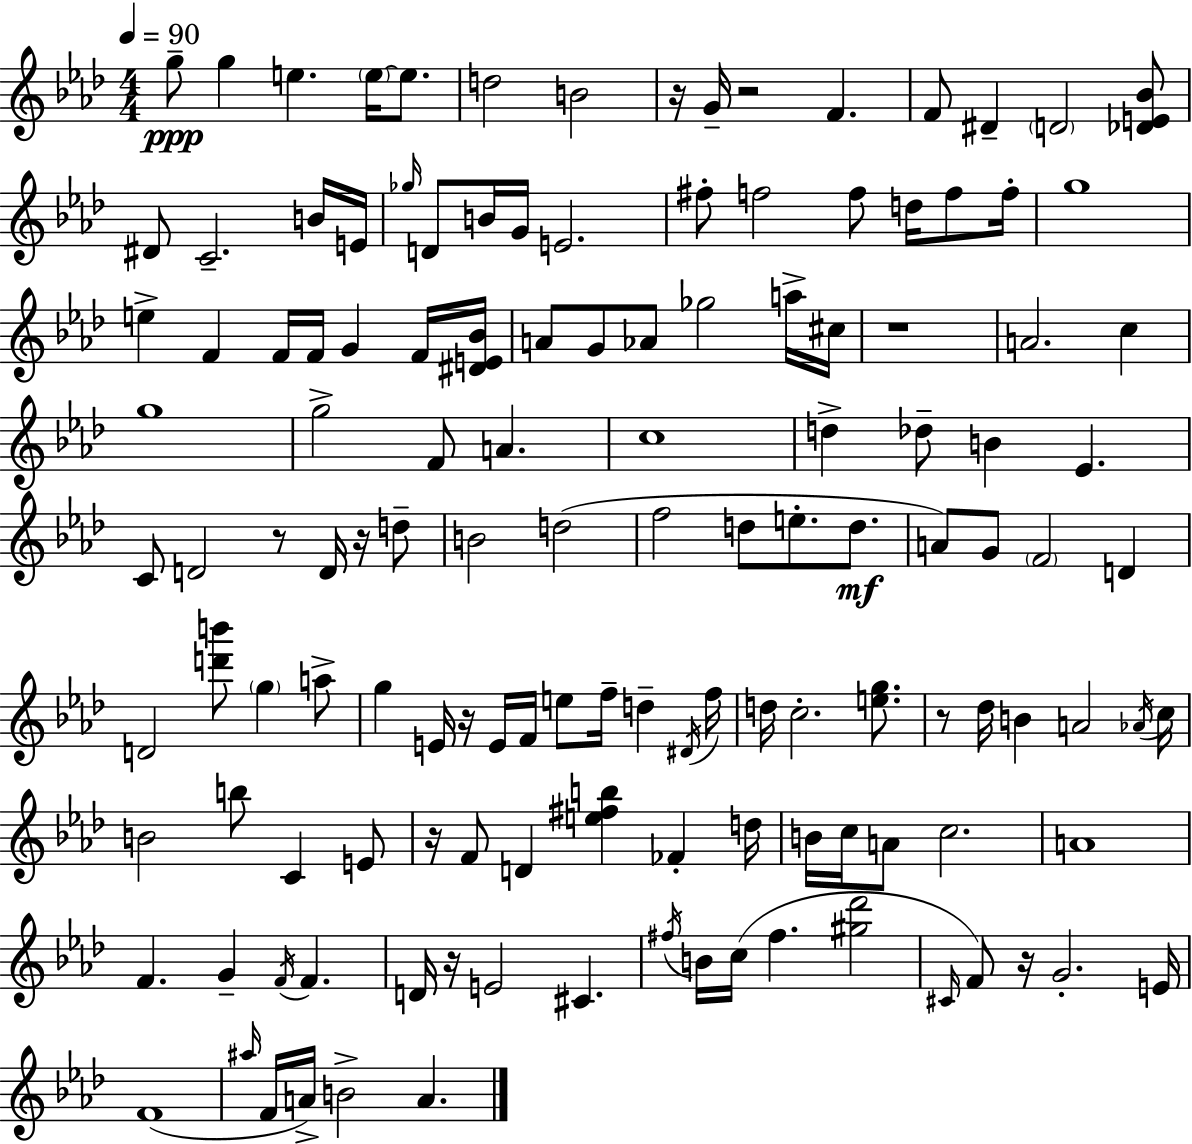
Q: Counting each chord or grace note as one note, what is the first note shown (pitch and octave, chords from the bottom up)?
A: G5